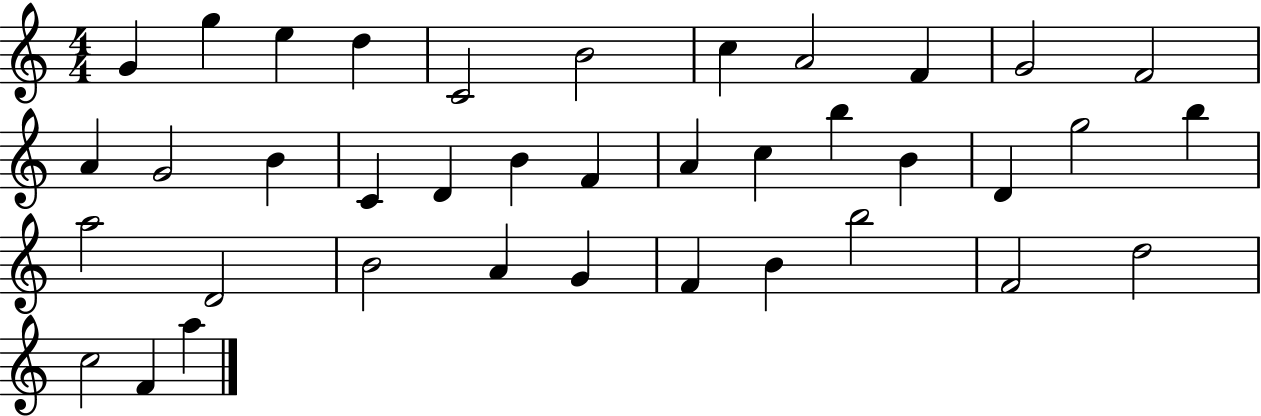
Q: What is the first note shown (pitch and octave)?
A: G4